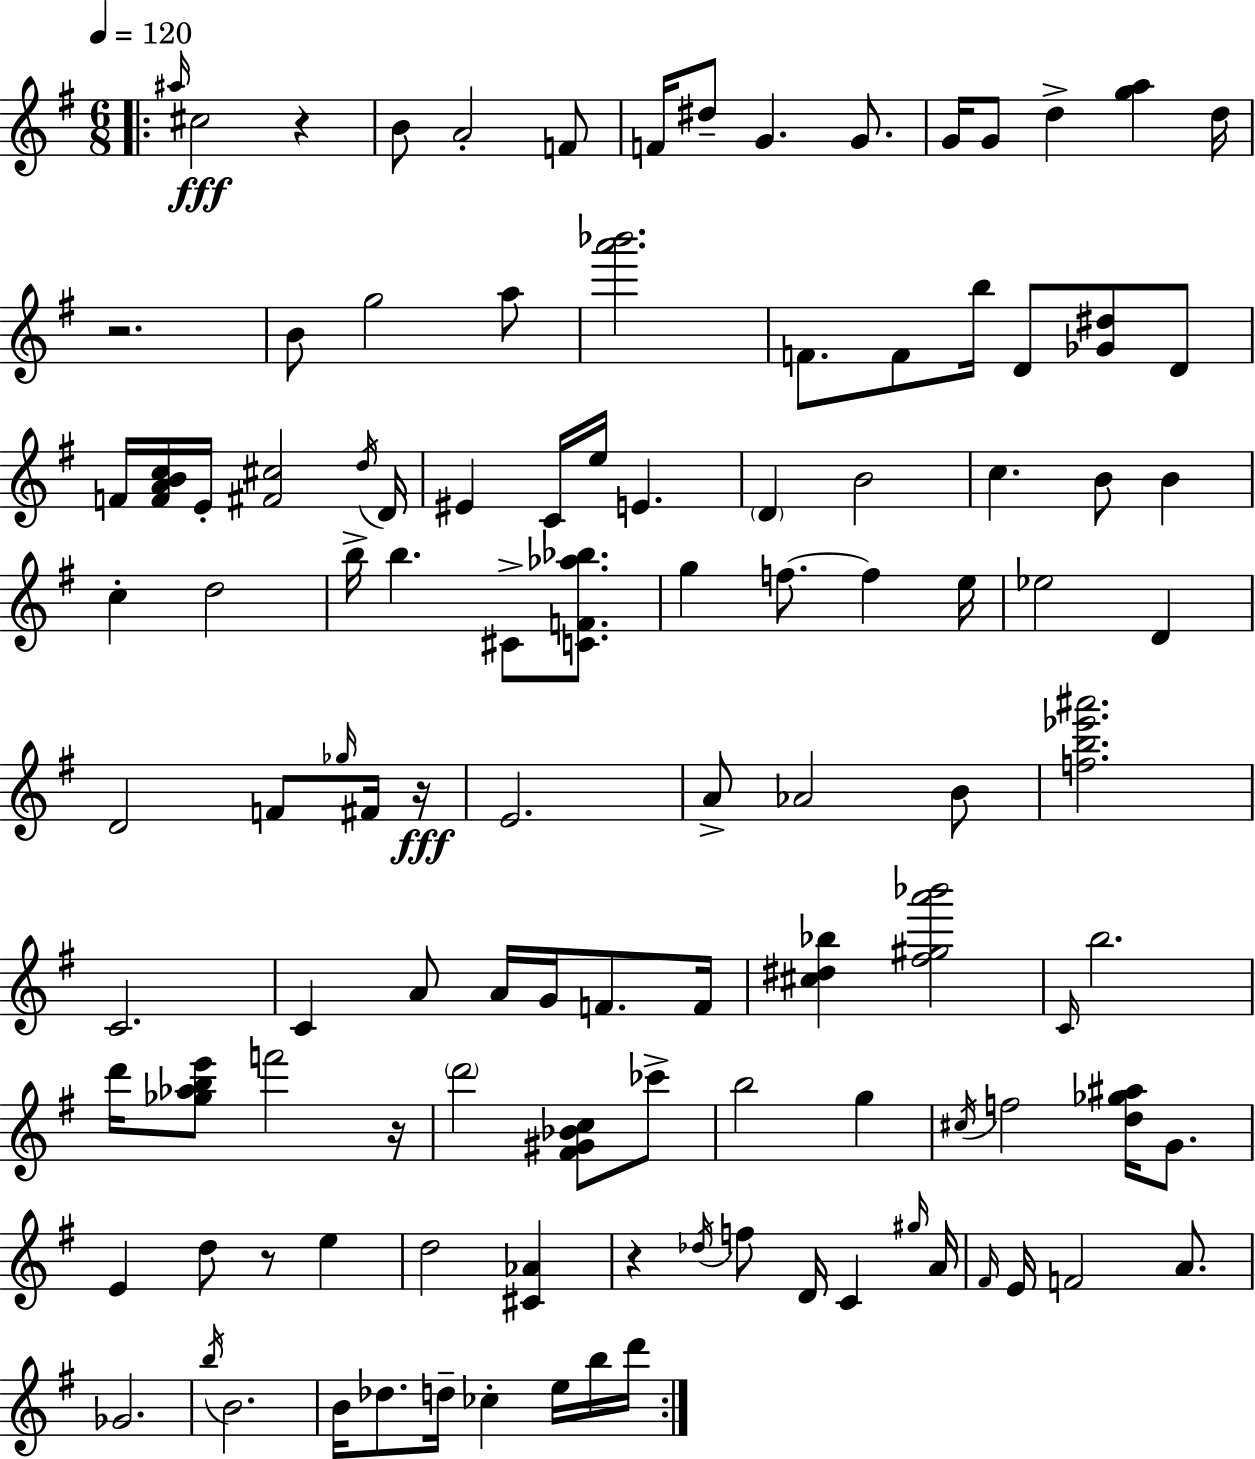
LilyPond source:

{
  \clef treble
  \numericTimeSignature
  \time 6/8
  \key g \major
  \tempo 4 = 120
  \repeat volta 2 { \bar ".|:" \grace { ais''16 }\fff cis''2 r4 | b'8 a'2-. f'8 | f'16 dis''8-- g'4. g'8. | g'16 g'8 d''4-> <g'' a''>4 d''16 | \break r2. | b'8 g''2 a''8 | <a''' bes'''>2. | f'8. f'8 b''16 d'8 <ges' dis''>8 d'8 | \break f'16 <f' a' b' c''>16 e'16-. <fis' cis''>2 \acciaccatura { d''16 } d'16 | eis'4 c'16 e''16 e'4. | \parenthesize d'4 b'2 | c''4. b'8 b'4 | \break c''4-. d''2 | b''16-> b''4. cis'8-> <c' f' aes'' bes''>8. | g''4 f''8.~ f''4 e''16 | ees''2 d'4 | \break d'2 f'8 \grace { ges''16 } fis'16 r16\fff | e'2. | a'8-> aes'2 b'8 | <f'' b'' ees''' ais'''>2. | \break c'2. | c'4 a'8 a'16 g'16 f'8. f'16 | <cis'' dis'' bes''>4 <fis'' gis'' a''' bes'''>2 | \grace { c'16 } b''2. | \break d'''16 <ges'' aes'' b'' e'''>8 f'''2 r16 | \parenthesize d'''2 <fis' gis' bes' c''>8 ces'''8-> | b''2 g''4 | \acciaccatura { cis''16 } f''2 <d'' ges'' ais''>16 g'8. | \break e'4 d''8 r8 e''4 | d''2 <cis' aes'>4 | r4 \acciaccatura { des''16 } f''8 d'16 c'4 \grace { gis''16 } a'16 | \grace { fis'16 } e'16 f'2 a'8. | \break ges'2. | \acciaccatura { b''16 } b'2. | b'16 des''8. d''16-- ces''4-. e''16 b''16 d'''16 | }
}